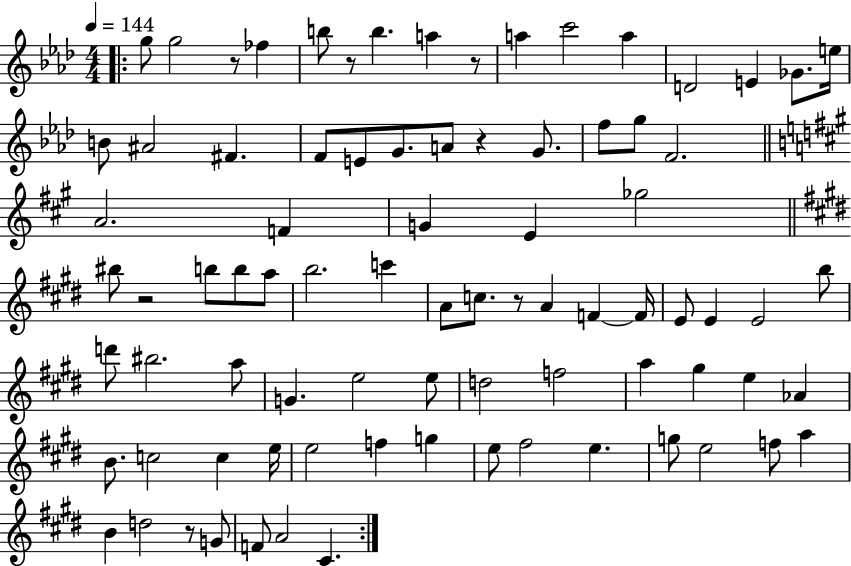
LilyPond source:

{
  \clef treble
  \numericTimeSignature
  \time 4/4
  \key aes \major
  \tempo 4 = 144
  \repeat volta 2 { \bar ".|:" g''8 g''2 r8 fes''4 | b''8 r8 b''4. a''4 r8 | a''4 c'''2 a''4 | d'2 e'4 ges'8. e''16 | \break b'8 ais'2 fis'4. | f'8 e'8 g'8. a'8 r4 g'8. | f''8 g''8 f'2. | \bar "||" \break \key a \major a'2. f'4 | g'4 e'4 ges''2 | \bar "||" \break \key e \major bis''8 r2 b''8 b''8 a''8 | b''2. c'''4 | a'8 c''8. r8 a'4 f'4~ f'16 | e'8 e'4 e'2 b''8 | \break d'''8 bis''2. a''8 | g'4. e''2 e''8 | d''2 f''2 | a''4 gis''4 e''4 aes'4 | \break b'8. c''2 c''4 e''16 | e''2 f''4 g''4 | e''8 fis''2 e''4. | g''8 e''2 f''8 a''4 | \break b'4 d''2 r8 g'8 | f'8 a'2 cis'4. | }
}